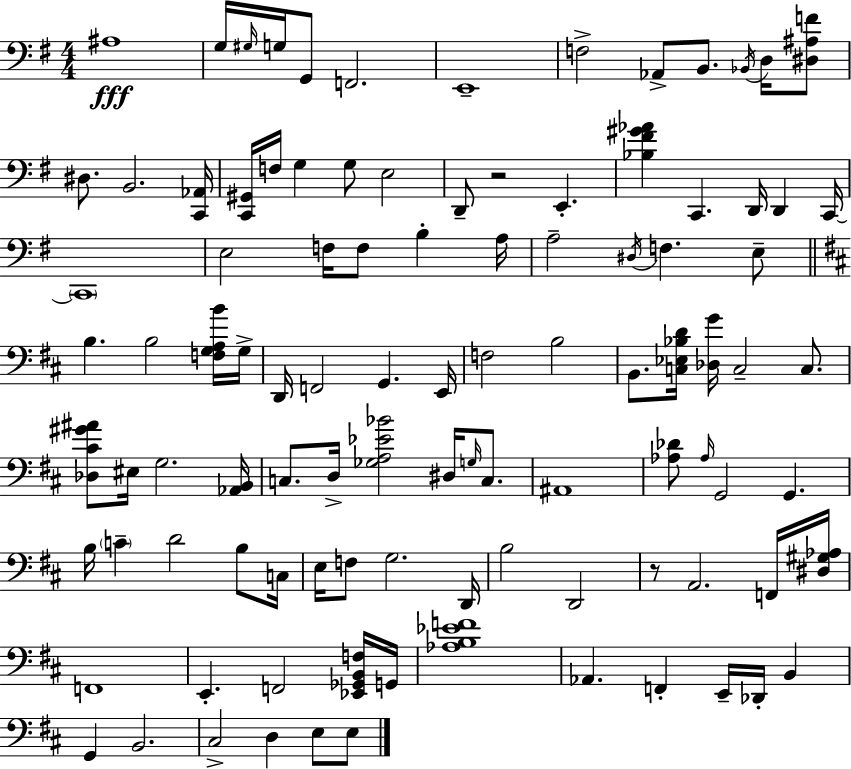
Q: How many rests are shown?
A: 2